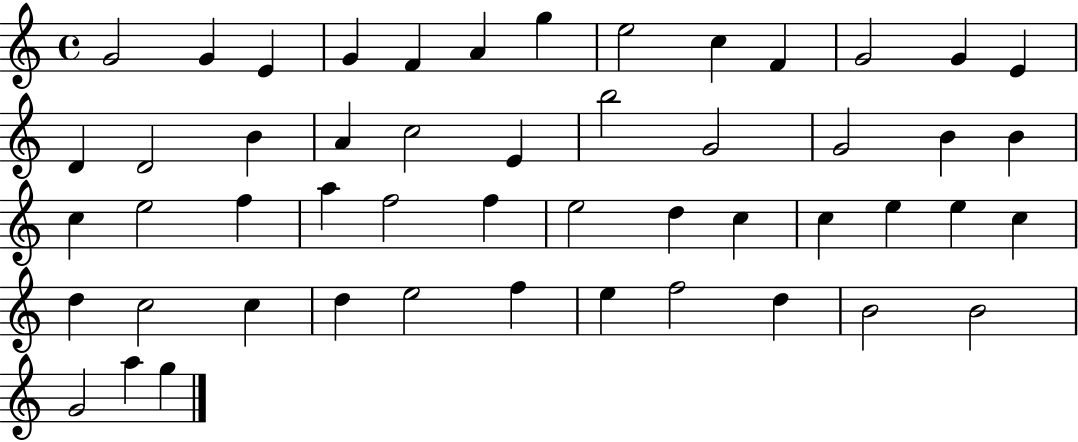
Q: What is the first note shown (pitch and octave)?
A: G4